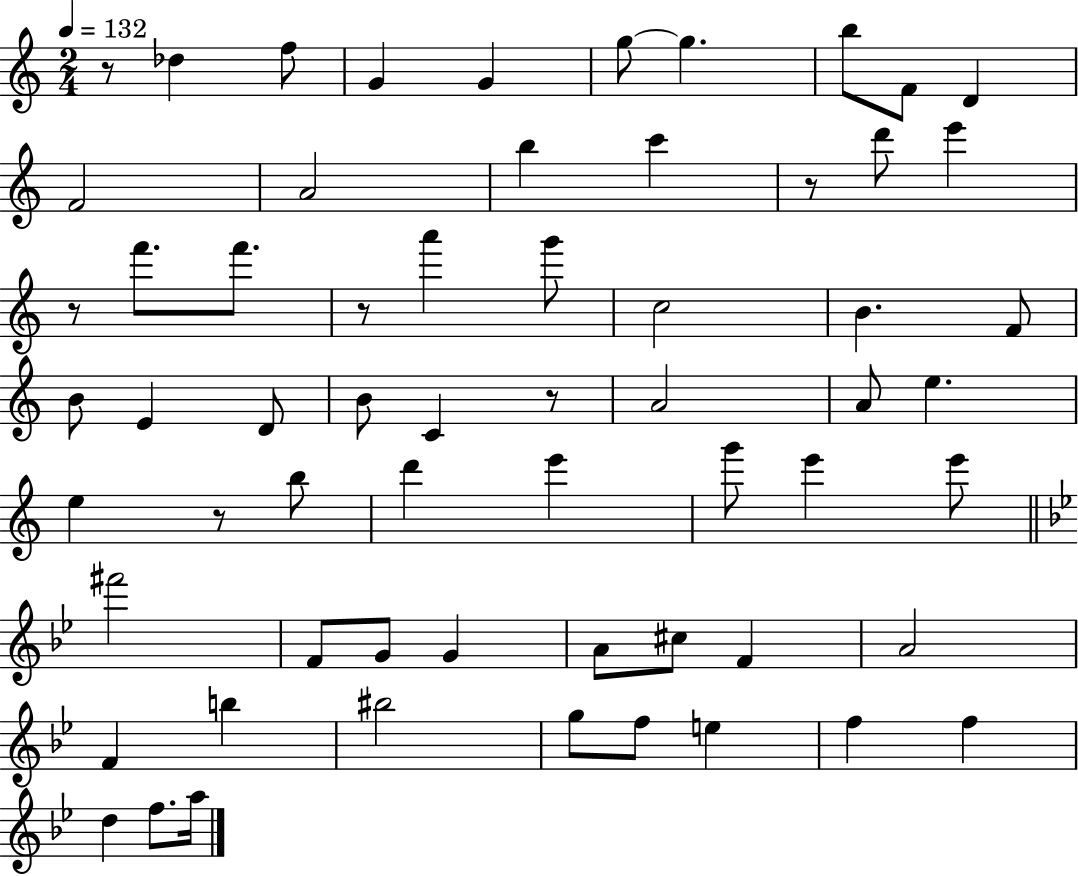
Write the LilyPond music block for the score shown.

{
  \clef treble
  \numericTimeSignature
  \time 2/4
  \key c \major
  \tempo 4 = 132
  r8 des''4 f''8 | g'4 g'4 | g''8~ g''4. | b''8 f'8 d'4 | \break f'2 | a'2 | b''4 c'''4 | r8 d'''8 e'''4 | \break r8 f'''8. f'''8. | r8 a'''4 g'''8 | c''2 | b'4. f'8 | \break b'8 e'4 d'8 | b'8 c'4 r8 | a'2 | a'8 e''4. | \break e''4 r8 b''8 | d'''4 e'''4 | g'''8 e'''4 e'''8 | \bar "||" \break \key bes \major fis'''2 | f'8 g'8 g'4 | a'8 cis''8 f'4 | a'2 | \break f'4 b''4 | bis''2 | g''8 f''8 e''4 | f''4 f''4 | \break d''4 f''8. a''16 | \bar "|."
}